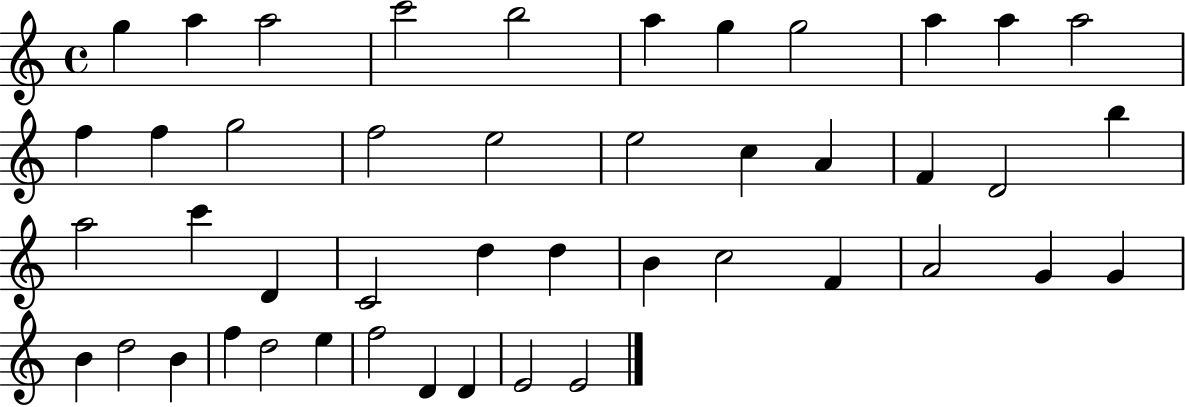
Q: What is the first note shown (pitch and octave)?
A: G5